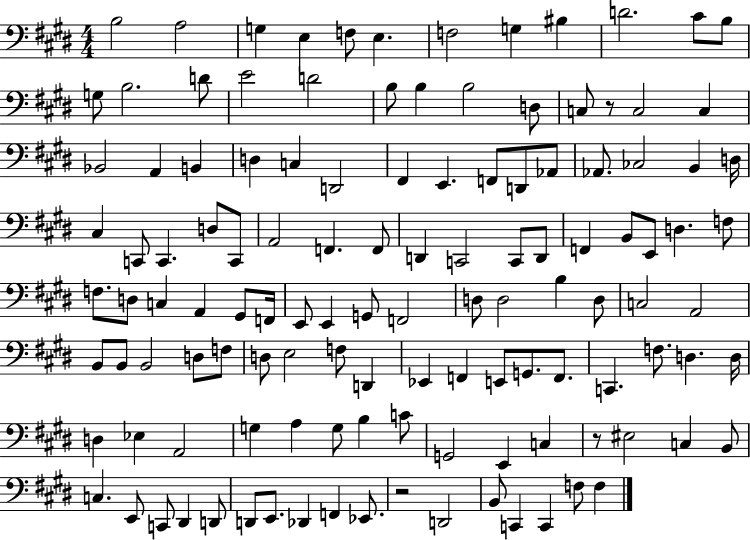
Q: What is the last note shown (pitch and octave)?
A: F3